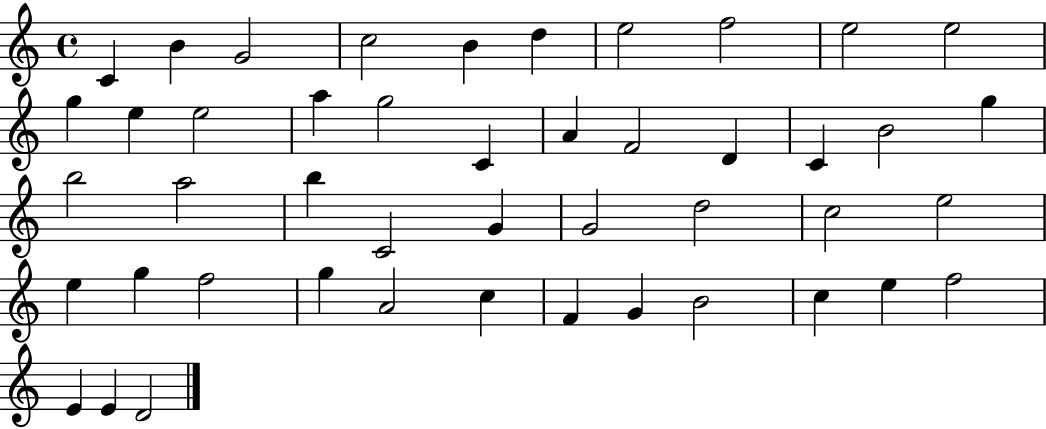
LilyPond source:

{
  \clef treble
  \time 4/4
  \defaultTimeSignature
  \key c \major
  c'4 b'4 g'2 | c''2 b'4 d''4 | e''2 f''2 | e''2 e''2 | \break g''4 e''4 e''2 | a''4 g''2 c'4 | a'4 f'2 d'4 | c'4 b'2 g''4 | \break b''2 a''2 | b''4 c'2 g'4 | g'2 d''2 | c''2 e''2 | \break e''4 g''4 f''2 | g''4 a'2 c''4 | f'4 g'4 b'2 | c''4 e''4 f''2 | \break e'4 e'4 d'2 | \bar "|."
}